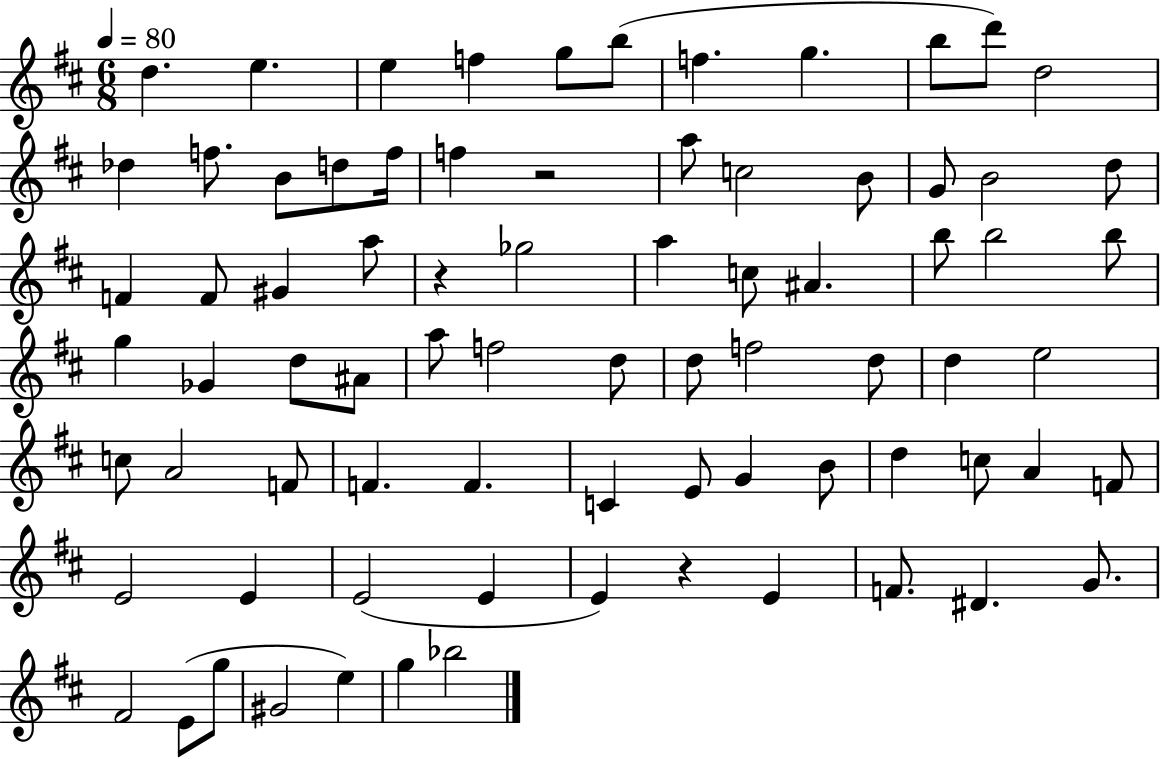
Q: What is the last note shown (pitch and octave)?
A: Bb5